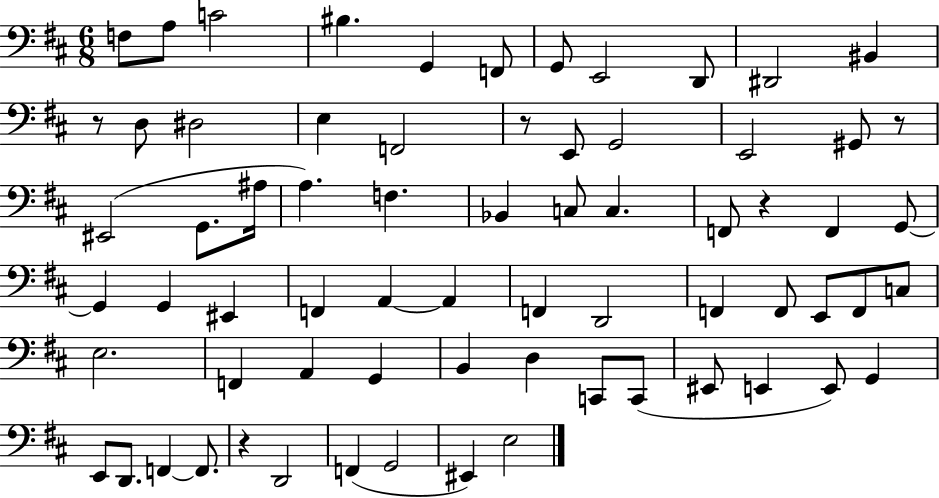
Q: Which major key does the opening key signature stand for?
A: D major